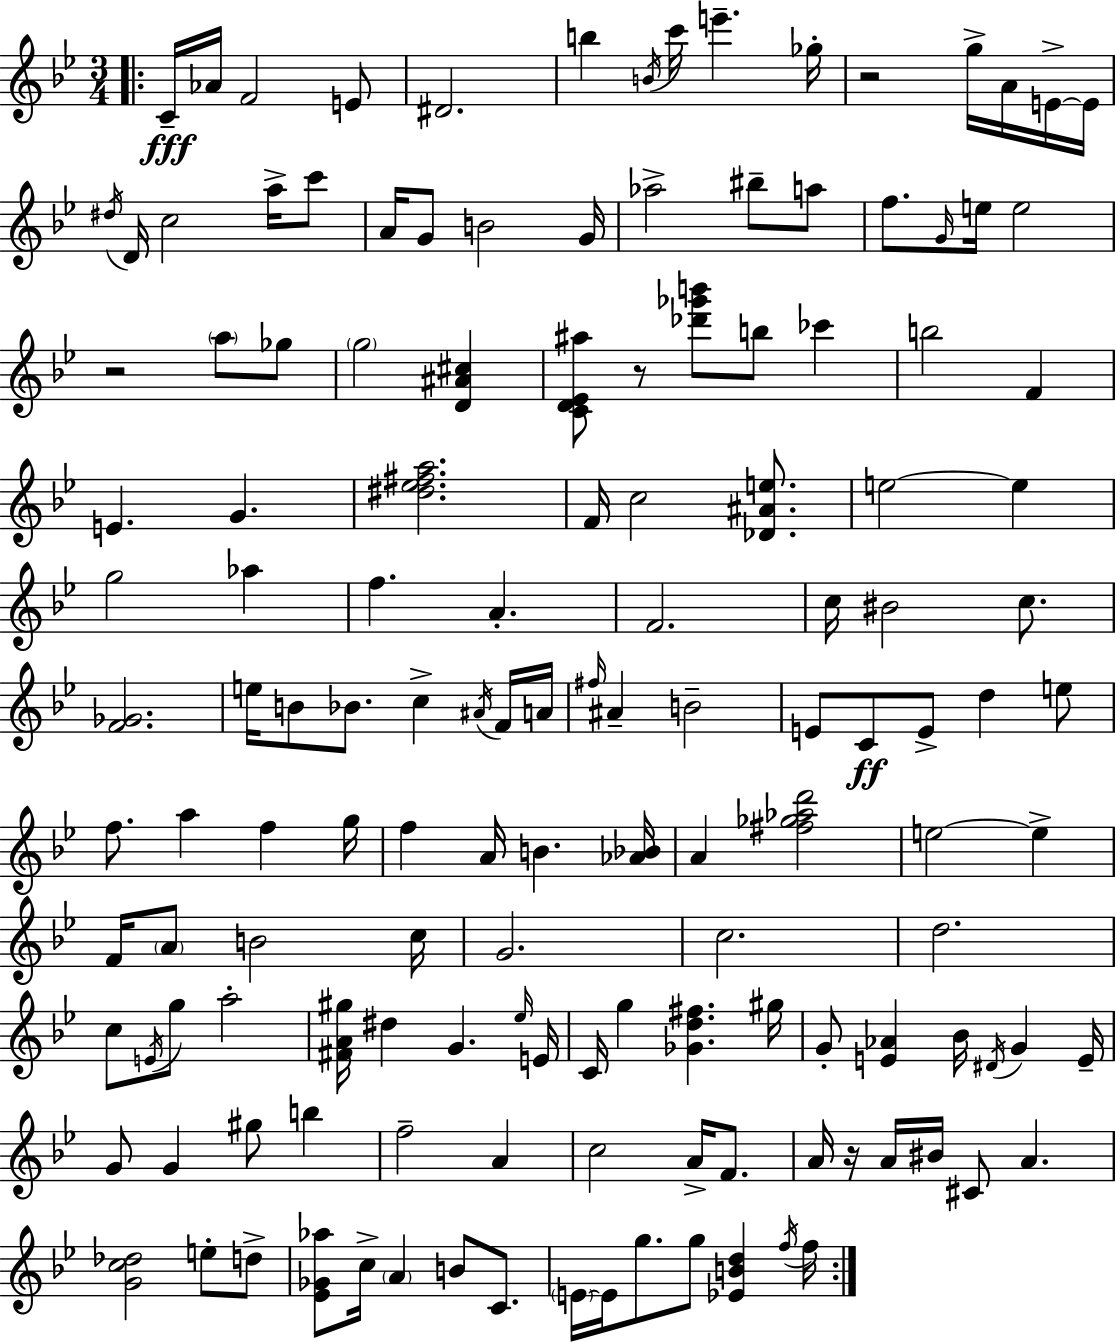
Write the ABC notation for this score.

X:1
T:
M:3/4
L:1/8
K:Gm
|: !fff!!tenuto!C/2 _A/2 F4 =E | ^D6 | =b2 {/=B/2} c'/2 !tenuto!=e'3 ._g/2 | z4 !accent!g/2 A/2 !accent!=E/2- =E/2 |
{/^d/2} =D/2 c4 !accent!a/2 c' | A/2 G =B4 G/2 | !accent!_a4 !tenuto!^b =a | f3/2 {G/2} =e/2 =e4 |
z4 a _g | g4 [D^A^c]2 | [CDE^a] z [_d'_g'=b'] =b _c'2 | =b4 F2 |
=E3 G3 | [^de^fa]6 | F/2 c4 [_D^A=e]3/2 | =e4- =e2 |
g4 _a2 | f3 .A3 | F6 | c/2 ^B4 c3/2 |
[F_G]6 | =e/2 =B _B3/2 !accent!c2 {/^A/2} F/2 =A/2 | {^f/2} !tenuto!^A2 !tenuto!=B4 | =E !ff!C !accent!=E d2 =e |
f3/2 a2 f2 g/2 | f2 A/2 =B3 [_A_B]/2 | A2 [^f_g_ad']4 | =e4- !accent!=e2 |
F/2 A =B4 c/2 | G6 | c6 | d6 |
c {/=E/2} g .a4 | [^FA^g]/2 ^d2 =G3 {e/2} =E/2 | C/2 g2 [_Gd^f]3 ^g/2 | .G [=E_A]2 B/2 {/^D/2} G2 !tenuto!=E/2 |
G G2 ^g =b2 | !tenuto!f4 A2 | c4 !accent!A/2 F3/2 | A/2 z/2 A/2 ^B/2 ^C A3 |
[Gc_d]4 .=e !accent!=d | [E_G_a] !accent!c/2 =A2 =B C3/2 | =E/2- =E/2 g3/2 g [_E=Bd]2 {/f/2} f/2 :|